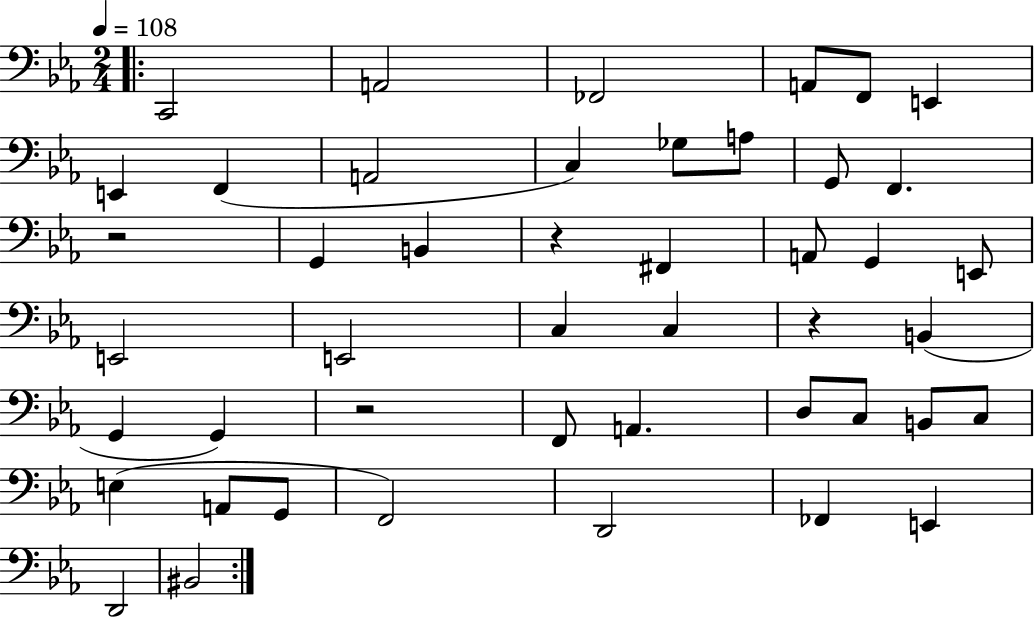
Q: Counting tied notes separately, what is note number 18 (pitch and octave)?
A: A2